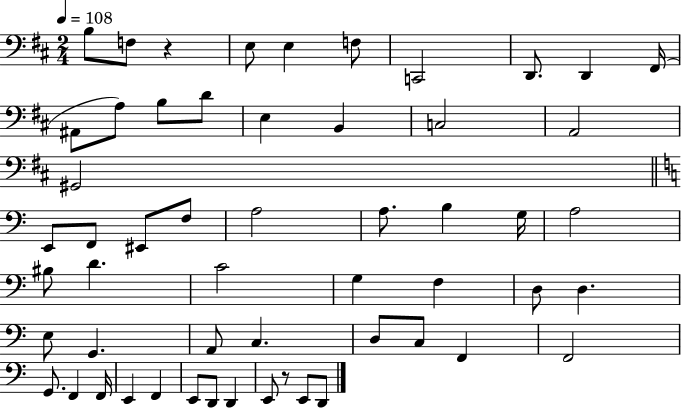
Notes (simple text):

B3/e F3/e R/q E3/e E3/q F3/e C2/h D2/e. D2/q F#2/s A#2/e A3/e B3/e D4/e E3/q B2/q C3/h A2/h G#2/h E2/e F2/e E#2/e F3/e A3/h A3/e. B3/q G3/s A3/h B#3/e D4/q. C4/h G3/q F3/q D3/e D3/q. E3/e G2/q. A2/e C3/q. D3/e C3/e F2/q F2/h G2/e. F2/q F2/s E2/q F2/q E2/e D2/e D2/q E2/e R/e E2/e D2/e